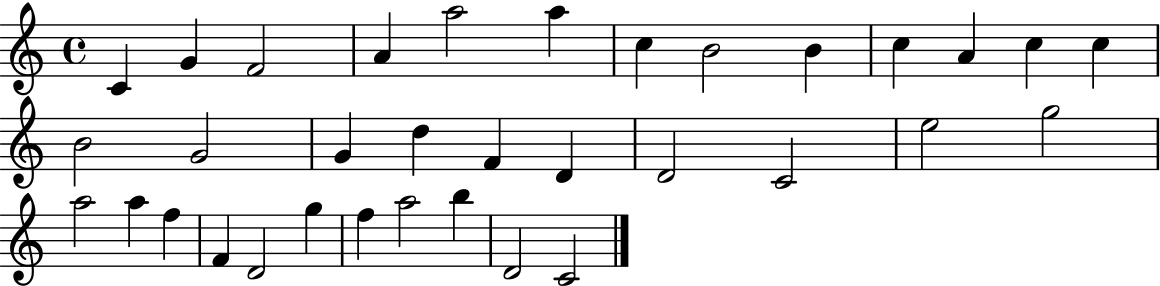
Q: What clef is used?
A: treble